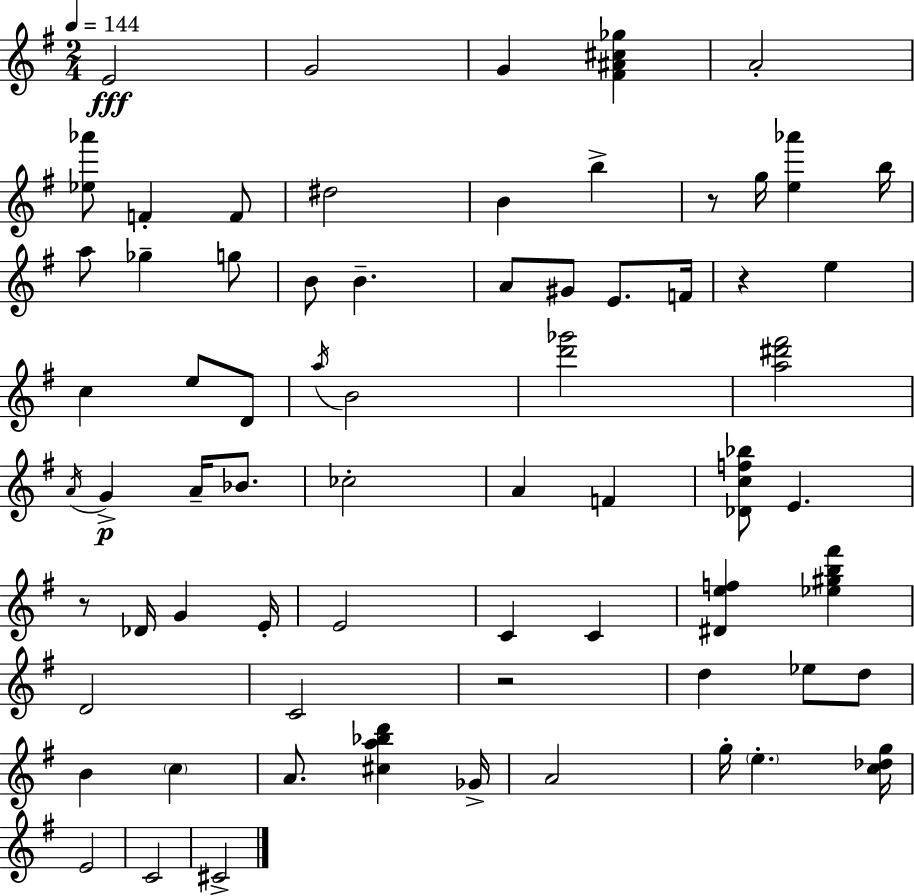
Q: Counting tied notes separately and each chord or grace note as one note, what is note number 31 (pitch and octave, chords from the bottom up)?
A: [A5,D#6,F#6]